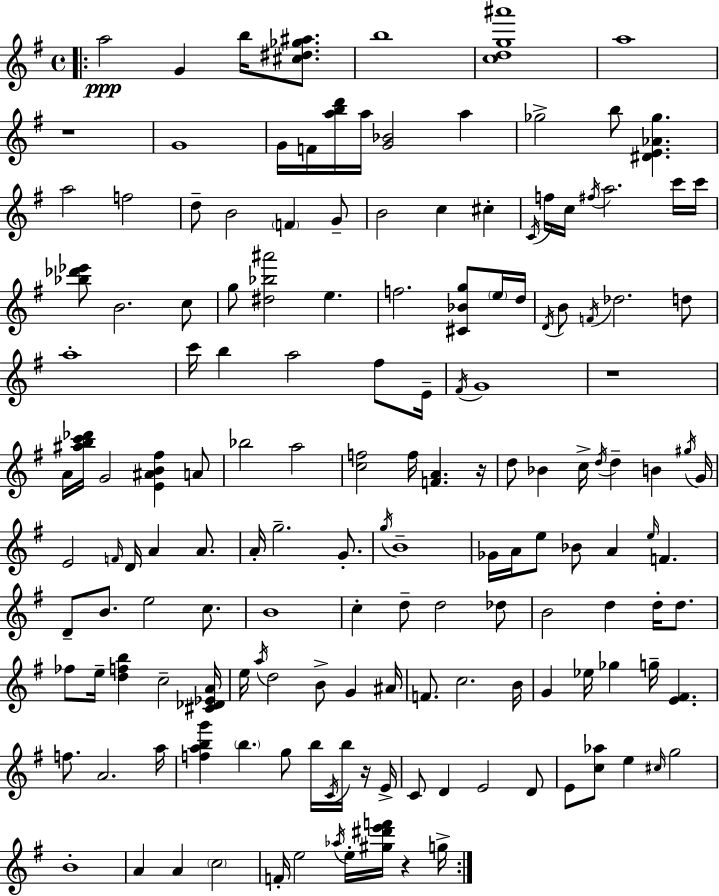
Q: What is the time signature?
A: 4/4